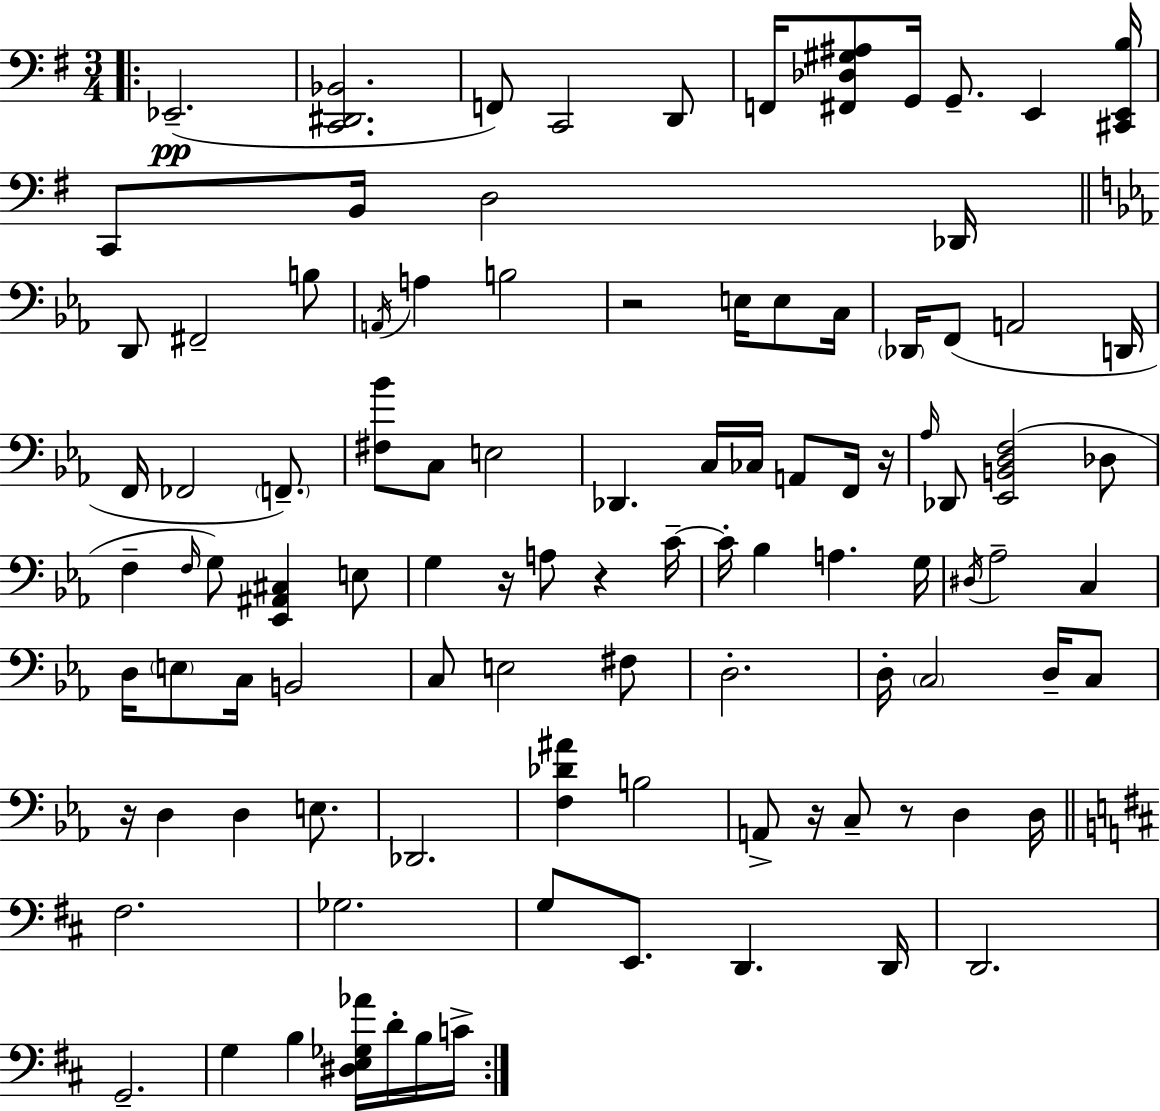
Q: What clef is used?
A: bass